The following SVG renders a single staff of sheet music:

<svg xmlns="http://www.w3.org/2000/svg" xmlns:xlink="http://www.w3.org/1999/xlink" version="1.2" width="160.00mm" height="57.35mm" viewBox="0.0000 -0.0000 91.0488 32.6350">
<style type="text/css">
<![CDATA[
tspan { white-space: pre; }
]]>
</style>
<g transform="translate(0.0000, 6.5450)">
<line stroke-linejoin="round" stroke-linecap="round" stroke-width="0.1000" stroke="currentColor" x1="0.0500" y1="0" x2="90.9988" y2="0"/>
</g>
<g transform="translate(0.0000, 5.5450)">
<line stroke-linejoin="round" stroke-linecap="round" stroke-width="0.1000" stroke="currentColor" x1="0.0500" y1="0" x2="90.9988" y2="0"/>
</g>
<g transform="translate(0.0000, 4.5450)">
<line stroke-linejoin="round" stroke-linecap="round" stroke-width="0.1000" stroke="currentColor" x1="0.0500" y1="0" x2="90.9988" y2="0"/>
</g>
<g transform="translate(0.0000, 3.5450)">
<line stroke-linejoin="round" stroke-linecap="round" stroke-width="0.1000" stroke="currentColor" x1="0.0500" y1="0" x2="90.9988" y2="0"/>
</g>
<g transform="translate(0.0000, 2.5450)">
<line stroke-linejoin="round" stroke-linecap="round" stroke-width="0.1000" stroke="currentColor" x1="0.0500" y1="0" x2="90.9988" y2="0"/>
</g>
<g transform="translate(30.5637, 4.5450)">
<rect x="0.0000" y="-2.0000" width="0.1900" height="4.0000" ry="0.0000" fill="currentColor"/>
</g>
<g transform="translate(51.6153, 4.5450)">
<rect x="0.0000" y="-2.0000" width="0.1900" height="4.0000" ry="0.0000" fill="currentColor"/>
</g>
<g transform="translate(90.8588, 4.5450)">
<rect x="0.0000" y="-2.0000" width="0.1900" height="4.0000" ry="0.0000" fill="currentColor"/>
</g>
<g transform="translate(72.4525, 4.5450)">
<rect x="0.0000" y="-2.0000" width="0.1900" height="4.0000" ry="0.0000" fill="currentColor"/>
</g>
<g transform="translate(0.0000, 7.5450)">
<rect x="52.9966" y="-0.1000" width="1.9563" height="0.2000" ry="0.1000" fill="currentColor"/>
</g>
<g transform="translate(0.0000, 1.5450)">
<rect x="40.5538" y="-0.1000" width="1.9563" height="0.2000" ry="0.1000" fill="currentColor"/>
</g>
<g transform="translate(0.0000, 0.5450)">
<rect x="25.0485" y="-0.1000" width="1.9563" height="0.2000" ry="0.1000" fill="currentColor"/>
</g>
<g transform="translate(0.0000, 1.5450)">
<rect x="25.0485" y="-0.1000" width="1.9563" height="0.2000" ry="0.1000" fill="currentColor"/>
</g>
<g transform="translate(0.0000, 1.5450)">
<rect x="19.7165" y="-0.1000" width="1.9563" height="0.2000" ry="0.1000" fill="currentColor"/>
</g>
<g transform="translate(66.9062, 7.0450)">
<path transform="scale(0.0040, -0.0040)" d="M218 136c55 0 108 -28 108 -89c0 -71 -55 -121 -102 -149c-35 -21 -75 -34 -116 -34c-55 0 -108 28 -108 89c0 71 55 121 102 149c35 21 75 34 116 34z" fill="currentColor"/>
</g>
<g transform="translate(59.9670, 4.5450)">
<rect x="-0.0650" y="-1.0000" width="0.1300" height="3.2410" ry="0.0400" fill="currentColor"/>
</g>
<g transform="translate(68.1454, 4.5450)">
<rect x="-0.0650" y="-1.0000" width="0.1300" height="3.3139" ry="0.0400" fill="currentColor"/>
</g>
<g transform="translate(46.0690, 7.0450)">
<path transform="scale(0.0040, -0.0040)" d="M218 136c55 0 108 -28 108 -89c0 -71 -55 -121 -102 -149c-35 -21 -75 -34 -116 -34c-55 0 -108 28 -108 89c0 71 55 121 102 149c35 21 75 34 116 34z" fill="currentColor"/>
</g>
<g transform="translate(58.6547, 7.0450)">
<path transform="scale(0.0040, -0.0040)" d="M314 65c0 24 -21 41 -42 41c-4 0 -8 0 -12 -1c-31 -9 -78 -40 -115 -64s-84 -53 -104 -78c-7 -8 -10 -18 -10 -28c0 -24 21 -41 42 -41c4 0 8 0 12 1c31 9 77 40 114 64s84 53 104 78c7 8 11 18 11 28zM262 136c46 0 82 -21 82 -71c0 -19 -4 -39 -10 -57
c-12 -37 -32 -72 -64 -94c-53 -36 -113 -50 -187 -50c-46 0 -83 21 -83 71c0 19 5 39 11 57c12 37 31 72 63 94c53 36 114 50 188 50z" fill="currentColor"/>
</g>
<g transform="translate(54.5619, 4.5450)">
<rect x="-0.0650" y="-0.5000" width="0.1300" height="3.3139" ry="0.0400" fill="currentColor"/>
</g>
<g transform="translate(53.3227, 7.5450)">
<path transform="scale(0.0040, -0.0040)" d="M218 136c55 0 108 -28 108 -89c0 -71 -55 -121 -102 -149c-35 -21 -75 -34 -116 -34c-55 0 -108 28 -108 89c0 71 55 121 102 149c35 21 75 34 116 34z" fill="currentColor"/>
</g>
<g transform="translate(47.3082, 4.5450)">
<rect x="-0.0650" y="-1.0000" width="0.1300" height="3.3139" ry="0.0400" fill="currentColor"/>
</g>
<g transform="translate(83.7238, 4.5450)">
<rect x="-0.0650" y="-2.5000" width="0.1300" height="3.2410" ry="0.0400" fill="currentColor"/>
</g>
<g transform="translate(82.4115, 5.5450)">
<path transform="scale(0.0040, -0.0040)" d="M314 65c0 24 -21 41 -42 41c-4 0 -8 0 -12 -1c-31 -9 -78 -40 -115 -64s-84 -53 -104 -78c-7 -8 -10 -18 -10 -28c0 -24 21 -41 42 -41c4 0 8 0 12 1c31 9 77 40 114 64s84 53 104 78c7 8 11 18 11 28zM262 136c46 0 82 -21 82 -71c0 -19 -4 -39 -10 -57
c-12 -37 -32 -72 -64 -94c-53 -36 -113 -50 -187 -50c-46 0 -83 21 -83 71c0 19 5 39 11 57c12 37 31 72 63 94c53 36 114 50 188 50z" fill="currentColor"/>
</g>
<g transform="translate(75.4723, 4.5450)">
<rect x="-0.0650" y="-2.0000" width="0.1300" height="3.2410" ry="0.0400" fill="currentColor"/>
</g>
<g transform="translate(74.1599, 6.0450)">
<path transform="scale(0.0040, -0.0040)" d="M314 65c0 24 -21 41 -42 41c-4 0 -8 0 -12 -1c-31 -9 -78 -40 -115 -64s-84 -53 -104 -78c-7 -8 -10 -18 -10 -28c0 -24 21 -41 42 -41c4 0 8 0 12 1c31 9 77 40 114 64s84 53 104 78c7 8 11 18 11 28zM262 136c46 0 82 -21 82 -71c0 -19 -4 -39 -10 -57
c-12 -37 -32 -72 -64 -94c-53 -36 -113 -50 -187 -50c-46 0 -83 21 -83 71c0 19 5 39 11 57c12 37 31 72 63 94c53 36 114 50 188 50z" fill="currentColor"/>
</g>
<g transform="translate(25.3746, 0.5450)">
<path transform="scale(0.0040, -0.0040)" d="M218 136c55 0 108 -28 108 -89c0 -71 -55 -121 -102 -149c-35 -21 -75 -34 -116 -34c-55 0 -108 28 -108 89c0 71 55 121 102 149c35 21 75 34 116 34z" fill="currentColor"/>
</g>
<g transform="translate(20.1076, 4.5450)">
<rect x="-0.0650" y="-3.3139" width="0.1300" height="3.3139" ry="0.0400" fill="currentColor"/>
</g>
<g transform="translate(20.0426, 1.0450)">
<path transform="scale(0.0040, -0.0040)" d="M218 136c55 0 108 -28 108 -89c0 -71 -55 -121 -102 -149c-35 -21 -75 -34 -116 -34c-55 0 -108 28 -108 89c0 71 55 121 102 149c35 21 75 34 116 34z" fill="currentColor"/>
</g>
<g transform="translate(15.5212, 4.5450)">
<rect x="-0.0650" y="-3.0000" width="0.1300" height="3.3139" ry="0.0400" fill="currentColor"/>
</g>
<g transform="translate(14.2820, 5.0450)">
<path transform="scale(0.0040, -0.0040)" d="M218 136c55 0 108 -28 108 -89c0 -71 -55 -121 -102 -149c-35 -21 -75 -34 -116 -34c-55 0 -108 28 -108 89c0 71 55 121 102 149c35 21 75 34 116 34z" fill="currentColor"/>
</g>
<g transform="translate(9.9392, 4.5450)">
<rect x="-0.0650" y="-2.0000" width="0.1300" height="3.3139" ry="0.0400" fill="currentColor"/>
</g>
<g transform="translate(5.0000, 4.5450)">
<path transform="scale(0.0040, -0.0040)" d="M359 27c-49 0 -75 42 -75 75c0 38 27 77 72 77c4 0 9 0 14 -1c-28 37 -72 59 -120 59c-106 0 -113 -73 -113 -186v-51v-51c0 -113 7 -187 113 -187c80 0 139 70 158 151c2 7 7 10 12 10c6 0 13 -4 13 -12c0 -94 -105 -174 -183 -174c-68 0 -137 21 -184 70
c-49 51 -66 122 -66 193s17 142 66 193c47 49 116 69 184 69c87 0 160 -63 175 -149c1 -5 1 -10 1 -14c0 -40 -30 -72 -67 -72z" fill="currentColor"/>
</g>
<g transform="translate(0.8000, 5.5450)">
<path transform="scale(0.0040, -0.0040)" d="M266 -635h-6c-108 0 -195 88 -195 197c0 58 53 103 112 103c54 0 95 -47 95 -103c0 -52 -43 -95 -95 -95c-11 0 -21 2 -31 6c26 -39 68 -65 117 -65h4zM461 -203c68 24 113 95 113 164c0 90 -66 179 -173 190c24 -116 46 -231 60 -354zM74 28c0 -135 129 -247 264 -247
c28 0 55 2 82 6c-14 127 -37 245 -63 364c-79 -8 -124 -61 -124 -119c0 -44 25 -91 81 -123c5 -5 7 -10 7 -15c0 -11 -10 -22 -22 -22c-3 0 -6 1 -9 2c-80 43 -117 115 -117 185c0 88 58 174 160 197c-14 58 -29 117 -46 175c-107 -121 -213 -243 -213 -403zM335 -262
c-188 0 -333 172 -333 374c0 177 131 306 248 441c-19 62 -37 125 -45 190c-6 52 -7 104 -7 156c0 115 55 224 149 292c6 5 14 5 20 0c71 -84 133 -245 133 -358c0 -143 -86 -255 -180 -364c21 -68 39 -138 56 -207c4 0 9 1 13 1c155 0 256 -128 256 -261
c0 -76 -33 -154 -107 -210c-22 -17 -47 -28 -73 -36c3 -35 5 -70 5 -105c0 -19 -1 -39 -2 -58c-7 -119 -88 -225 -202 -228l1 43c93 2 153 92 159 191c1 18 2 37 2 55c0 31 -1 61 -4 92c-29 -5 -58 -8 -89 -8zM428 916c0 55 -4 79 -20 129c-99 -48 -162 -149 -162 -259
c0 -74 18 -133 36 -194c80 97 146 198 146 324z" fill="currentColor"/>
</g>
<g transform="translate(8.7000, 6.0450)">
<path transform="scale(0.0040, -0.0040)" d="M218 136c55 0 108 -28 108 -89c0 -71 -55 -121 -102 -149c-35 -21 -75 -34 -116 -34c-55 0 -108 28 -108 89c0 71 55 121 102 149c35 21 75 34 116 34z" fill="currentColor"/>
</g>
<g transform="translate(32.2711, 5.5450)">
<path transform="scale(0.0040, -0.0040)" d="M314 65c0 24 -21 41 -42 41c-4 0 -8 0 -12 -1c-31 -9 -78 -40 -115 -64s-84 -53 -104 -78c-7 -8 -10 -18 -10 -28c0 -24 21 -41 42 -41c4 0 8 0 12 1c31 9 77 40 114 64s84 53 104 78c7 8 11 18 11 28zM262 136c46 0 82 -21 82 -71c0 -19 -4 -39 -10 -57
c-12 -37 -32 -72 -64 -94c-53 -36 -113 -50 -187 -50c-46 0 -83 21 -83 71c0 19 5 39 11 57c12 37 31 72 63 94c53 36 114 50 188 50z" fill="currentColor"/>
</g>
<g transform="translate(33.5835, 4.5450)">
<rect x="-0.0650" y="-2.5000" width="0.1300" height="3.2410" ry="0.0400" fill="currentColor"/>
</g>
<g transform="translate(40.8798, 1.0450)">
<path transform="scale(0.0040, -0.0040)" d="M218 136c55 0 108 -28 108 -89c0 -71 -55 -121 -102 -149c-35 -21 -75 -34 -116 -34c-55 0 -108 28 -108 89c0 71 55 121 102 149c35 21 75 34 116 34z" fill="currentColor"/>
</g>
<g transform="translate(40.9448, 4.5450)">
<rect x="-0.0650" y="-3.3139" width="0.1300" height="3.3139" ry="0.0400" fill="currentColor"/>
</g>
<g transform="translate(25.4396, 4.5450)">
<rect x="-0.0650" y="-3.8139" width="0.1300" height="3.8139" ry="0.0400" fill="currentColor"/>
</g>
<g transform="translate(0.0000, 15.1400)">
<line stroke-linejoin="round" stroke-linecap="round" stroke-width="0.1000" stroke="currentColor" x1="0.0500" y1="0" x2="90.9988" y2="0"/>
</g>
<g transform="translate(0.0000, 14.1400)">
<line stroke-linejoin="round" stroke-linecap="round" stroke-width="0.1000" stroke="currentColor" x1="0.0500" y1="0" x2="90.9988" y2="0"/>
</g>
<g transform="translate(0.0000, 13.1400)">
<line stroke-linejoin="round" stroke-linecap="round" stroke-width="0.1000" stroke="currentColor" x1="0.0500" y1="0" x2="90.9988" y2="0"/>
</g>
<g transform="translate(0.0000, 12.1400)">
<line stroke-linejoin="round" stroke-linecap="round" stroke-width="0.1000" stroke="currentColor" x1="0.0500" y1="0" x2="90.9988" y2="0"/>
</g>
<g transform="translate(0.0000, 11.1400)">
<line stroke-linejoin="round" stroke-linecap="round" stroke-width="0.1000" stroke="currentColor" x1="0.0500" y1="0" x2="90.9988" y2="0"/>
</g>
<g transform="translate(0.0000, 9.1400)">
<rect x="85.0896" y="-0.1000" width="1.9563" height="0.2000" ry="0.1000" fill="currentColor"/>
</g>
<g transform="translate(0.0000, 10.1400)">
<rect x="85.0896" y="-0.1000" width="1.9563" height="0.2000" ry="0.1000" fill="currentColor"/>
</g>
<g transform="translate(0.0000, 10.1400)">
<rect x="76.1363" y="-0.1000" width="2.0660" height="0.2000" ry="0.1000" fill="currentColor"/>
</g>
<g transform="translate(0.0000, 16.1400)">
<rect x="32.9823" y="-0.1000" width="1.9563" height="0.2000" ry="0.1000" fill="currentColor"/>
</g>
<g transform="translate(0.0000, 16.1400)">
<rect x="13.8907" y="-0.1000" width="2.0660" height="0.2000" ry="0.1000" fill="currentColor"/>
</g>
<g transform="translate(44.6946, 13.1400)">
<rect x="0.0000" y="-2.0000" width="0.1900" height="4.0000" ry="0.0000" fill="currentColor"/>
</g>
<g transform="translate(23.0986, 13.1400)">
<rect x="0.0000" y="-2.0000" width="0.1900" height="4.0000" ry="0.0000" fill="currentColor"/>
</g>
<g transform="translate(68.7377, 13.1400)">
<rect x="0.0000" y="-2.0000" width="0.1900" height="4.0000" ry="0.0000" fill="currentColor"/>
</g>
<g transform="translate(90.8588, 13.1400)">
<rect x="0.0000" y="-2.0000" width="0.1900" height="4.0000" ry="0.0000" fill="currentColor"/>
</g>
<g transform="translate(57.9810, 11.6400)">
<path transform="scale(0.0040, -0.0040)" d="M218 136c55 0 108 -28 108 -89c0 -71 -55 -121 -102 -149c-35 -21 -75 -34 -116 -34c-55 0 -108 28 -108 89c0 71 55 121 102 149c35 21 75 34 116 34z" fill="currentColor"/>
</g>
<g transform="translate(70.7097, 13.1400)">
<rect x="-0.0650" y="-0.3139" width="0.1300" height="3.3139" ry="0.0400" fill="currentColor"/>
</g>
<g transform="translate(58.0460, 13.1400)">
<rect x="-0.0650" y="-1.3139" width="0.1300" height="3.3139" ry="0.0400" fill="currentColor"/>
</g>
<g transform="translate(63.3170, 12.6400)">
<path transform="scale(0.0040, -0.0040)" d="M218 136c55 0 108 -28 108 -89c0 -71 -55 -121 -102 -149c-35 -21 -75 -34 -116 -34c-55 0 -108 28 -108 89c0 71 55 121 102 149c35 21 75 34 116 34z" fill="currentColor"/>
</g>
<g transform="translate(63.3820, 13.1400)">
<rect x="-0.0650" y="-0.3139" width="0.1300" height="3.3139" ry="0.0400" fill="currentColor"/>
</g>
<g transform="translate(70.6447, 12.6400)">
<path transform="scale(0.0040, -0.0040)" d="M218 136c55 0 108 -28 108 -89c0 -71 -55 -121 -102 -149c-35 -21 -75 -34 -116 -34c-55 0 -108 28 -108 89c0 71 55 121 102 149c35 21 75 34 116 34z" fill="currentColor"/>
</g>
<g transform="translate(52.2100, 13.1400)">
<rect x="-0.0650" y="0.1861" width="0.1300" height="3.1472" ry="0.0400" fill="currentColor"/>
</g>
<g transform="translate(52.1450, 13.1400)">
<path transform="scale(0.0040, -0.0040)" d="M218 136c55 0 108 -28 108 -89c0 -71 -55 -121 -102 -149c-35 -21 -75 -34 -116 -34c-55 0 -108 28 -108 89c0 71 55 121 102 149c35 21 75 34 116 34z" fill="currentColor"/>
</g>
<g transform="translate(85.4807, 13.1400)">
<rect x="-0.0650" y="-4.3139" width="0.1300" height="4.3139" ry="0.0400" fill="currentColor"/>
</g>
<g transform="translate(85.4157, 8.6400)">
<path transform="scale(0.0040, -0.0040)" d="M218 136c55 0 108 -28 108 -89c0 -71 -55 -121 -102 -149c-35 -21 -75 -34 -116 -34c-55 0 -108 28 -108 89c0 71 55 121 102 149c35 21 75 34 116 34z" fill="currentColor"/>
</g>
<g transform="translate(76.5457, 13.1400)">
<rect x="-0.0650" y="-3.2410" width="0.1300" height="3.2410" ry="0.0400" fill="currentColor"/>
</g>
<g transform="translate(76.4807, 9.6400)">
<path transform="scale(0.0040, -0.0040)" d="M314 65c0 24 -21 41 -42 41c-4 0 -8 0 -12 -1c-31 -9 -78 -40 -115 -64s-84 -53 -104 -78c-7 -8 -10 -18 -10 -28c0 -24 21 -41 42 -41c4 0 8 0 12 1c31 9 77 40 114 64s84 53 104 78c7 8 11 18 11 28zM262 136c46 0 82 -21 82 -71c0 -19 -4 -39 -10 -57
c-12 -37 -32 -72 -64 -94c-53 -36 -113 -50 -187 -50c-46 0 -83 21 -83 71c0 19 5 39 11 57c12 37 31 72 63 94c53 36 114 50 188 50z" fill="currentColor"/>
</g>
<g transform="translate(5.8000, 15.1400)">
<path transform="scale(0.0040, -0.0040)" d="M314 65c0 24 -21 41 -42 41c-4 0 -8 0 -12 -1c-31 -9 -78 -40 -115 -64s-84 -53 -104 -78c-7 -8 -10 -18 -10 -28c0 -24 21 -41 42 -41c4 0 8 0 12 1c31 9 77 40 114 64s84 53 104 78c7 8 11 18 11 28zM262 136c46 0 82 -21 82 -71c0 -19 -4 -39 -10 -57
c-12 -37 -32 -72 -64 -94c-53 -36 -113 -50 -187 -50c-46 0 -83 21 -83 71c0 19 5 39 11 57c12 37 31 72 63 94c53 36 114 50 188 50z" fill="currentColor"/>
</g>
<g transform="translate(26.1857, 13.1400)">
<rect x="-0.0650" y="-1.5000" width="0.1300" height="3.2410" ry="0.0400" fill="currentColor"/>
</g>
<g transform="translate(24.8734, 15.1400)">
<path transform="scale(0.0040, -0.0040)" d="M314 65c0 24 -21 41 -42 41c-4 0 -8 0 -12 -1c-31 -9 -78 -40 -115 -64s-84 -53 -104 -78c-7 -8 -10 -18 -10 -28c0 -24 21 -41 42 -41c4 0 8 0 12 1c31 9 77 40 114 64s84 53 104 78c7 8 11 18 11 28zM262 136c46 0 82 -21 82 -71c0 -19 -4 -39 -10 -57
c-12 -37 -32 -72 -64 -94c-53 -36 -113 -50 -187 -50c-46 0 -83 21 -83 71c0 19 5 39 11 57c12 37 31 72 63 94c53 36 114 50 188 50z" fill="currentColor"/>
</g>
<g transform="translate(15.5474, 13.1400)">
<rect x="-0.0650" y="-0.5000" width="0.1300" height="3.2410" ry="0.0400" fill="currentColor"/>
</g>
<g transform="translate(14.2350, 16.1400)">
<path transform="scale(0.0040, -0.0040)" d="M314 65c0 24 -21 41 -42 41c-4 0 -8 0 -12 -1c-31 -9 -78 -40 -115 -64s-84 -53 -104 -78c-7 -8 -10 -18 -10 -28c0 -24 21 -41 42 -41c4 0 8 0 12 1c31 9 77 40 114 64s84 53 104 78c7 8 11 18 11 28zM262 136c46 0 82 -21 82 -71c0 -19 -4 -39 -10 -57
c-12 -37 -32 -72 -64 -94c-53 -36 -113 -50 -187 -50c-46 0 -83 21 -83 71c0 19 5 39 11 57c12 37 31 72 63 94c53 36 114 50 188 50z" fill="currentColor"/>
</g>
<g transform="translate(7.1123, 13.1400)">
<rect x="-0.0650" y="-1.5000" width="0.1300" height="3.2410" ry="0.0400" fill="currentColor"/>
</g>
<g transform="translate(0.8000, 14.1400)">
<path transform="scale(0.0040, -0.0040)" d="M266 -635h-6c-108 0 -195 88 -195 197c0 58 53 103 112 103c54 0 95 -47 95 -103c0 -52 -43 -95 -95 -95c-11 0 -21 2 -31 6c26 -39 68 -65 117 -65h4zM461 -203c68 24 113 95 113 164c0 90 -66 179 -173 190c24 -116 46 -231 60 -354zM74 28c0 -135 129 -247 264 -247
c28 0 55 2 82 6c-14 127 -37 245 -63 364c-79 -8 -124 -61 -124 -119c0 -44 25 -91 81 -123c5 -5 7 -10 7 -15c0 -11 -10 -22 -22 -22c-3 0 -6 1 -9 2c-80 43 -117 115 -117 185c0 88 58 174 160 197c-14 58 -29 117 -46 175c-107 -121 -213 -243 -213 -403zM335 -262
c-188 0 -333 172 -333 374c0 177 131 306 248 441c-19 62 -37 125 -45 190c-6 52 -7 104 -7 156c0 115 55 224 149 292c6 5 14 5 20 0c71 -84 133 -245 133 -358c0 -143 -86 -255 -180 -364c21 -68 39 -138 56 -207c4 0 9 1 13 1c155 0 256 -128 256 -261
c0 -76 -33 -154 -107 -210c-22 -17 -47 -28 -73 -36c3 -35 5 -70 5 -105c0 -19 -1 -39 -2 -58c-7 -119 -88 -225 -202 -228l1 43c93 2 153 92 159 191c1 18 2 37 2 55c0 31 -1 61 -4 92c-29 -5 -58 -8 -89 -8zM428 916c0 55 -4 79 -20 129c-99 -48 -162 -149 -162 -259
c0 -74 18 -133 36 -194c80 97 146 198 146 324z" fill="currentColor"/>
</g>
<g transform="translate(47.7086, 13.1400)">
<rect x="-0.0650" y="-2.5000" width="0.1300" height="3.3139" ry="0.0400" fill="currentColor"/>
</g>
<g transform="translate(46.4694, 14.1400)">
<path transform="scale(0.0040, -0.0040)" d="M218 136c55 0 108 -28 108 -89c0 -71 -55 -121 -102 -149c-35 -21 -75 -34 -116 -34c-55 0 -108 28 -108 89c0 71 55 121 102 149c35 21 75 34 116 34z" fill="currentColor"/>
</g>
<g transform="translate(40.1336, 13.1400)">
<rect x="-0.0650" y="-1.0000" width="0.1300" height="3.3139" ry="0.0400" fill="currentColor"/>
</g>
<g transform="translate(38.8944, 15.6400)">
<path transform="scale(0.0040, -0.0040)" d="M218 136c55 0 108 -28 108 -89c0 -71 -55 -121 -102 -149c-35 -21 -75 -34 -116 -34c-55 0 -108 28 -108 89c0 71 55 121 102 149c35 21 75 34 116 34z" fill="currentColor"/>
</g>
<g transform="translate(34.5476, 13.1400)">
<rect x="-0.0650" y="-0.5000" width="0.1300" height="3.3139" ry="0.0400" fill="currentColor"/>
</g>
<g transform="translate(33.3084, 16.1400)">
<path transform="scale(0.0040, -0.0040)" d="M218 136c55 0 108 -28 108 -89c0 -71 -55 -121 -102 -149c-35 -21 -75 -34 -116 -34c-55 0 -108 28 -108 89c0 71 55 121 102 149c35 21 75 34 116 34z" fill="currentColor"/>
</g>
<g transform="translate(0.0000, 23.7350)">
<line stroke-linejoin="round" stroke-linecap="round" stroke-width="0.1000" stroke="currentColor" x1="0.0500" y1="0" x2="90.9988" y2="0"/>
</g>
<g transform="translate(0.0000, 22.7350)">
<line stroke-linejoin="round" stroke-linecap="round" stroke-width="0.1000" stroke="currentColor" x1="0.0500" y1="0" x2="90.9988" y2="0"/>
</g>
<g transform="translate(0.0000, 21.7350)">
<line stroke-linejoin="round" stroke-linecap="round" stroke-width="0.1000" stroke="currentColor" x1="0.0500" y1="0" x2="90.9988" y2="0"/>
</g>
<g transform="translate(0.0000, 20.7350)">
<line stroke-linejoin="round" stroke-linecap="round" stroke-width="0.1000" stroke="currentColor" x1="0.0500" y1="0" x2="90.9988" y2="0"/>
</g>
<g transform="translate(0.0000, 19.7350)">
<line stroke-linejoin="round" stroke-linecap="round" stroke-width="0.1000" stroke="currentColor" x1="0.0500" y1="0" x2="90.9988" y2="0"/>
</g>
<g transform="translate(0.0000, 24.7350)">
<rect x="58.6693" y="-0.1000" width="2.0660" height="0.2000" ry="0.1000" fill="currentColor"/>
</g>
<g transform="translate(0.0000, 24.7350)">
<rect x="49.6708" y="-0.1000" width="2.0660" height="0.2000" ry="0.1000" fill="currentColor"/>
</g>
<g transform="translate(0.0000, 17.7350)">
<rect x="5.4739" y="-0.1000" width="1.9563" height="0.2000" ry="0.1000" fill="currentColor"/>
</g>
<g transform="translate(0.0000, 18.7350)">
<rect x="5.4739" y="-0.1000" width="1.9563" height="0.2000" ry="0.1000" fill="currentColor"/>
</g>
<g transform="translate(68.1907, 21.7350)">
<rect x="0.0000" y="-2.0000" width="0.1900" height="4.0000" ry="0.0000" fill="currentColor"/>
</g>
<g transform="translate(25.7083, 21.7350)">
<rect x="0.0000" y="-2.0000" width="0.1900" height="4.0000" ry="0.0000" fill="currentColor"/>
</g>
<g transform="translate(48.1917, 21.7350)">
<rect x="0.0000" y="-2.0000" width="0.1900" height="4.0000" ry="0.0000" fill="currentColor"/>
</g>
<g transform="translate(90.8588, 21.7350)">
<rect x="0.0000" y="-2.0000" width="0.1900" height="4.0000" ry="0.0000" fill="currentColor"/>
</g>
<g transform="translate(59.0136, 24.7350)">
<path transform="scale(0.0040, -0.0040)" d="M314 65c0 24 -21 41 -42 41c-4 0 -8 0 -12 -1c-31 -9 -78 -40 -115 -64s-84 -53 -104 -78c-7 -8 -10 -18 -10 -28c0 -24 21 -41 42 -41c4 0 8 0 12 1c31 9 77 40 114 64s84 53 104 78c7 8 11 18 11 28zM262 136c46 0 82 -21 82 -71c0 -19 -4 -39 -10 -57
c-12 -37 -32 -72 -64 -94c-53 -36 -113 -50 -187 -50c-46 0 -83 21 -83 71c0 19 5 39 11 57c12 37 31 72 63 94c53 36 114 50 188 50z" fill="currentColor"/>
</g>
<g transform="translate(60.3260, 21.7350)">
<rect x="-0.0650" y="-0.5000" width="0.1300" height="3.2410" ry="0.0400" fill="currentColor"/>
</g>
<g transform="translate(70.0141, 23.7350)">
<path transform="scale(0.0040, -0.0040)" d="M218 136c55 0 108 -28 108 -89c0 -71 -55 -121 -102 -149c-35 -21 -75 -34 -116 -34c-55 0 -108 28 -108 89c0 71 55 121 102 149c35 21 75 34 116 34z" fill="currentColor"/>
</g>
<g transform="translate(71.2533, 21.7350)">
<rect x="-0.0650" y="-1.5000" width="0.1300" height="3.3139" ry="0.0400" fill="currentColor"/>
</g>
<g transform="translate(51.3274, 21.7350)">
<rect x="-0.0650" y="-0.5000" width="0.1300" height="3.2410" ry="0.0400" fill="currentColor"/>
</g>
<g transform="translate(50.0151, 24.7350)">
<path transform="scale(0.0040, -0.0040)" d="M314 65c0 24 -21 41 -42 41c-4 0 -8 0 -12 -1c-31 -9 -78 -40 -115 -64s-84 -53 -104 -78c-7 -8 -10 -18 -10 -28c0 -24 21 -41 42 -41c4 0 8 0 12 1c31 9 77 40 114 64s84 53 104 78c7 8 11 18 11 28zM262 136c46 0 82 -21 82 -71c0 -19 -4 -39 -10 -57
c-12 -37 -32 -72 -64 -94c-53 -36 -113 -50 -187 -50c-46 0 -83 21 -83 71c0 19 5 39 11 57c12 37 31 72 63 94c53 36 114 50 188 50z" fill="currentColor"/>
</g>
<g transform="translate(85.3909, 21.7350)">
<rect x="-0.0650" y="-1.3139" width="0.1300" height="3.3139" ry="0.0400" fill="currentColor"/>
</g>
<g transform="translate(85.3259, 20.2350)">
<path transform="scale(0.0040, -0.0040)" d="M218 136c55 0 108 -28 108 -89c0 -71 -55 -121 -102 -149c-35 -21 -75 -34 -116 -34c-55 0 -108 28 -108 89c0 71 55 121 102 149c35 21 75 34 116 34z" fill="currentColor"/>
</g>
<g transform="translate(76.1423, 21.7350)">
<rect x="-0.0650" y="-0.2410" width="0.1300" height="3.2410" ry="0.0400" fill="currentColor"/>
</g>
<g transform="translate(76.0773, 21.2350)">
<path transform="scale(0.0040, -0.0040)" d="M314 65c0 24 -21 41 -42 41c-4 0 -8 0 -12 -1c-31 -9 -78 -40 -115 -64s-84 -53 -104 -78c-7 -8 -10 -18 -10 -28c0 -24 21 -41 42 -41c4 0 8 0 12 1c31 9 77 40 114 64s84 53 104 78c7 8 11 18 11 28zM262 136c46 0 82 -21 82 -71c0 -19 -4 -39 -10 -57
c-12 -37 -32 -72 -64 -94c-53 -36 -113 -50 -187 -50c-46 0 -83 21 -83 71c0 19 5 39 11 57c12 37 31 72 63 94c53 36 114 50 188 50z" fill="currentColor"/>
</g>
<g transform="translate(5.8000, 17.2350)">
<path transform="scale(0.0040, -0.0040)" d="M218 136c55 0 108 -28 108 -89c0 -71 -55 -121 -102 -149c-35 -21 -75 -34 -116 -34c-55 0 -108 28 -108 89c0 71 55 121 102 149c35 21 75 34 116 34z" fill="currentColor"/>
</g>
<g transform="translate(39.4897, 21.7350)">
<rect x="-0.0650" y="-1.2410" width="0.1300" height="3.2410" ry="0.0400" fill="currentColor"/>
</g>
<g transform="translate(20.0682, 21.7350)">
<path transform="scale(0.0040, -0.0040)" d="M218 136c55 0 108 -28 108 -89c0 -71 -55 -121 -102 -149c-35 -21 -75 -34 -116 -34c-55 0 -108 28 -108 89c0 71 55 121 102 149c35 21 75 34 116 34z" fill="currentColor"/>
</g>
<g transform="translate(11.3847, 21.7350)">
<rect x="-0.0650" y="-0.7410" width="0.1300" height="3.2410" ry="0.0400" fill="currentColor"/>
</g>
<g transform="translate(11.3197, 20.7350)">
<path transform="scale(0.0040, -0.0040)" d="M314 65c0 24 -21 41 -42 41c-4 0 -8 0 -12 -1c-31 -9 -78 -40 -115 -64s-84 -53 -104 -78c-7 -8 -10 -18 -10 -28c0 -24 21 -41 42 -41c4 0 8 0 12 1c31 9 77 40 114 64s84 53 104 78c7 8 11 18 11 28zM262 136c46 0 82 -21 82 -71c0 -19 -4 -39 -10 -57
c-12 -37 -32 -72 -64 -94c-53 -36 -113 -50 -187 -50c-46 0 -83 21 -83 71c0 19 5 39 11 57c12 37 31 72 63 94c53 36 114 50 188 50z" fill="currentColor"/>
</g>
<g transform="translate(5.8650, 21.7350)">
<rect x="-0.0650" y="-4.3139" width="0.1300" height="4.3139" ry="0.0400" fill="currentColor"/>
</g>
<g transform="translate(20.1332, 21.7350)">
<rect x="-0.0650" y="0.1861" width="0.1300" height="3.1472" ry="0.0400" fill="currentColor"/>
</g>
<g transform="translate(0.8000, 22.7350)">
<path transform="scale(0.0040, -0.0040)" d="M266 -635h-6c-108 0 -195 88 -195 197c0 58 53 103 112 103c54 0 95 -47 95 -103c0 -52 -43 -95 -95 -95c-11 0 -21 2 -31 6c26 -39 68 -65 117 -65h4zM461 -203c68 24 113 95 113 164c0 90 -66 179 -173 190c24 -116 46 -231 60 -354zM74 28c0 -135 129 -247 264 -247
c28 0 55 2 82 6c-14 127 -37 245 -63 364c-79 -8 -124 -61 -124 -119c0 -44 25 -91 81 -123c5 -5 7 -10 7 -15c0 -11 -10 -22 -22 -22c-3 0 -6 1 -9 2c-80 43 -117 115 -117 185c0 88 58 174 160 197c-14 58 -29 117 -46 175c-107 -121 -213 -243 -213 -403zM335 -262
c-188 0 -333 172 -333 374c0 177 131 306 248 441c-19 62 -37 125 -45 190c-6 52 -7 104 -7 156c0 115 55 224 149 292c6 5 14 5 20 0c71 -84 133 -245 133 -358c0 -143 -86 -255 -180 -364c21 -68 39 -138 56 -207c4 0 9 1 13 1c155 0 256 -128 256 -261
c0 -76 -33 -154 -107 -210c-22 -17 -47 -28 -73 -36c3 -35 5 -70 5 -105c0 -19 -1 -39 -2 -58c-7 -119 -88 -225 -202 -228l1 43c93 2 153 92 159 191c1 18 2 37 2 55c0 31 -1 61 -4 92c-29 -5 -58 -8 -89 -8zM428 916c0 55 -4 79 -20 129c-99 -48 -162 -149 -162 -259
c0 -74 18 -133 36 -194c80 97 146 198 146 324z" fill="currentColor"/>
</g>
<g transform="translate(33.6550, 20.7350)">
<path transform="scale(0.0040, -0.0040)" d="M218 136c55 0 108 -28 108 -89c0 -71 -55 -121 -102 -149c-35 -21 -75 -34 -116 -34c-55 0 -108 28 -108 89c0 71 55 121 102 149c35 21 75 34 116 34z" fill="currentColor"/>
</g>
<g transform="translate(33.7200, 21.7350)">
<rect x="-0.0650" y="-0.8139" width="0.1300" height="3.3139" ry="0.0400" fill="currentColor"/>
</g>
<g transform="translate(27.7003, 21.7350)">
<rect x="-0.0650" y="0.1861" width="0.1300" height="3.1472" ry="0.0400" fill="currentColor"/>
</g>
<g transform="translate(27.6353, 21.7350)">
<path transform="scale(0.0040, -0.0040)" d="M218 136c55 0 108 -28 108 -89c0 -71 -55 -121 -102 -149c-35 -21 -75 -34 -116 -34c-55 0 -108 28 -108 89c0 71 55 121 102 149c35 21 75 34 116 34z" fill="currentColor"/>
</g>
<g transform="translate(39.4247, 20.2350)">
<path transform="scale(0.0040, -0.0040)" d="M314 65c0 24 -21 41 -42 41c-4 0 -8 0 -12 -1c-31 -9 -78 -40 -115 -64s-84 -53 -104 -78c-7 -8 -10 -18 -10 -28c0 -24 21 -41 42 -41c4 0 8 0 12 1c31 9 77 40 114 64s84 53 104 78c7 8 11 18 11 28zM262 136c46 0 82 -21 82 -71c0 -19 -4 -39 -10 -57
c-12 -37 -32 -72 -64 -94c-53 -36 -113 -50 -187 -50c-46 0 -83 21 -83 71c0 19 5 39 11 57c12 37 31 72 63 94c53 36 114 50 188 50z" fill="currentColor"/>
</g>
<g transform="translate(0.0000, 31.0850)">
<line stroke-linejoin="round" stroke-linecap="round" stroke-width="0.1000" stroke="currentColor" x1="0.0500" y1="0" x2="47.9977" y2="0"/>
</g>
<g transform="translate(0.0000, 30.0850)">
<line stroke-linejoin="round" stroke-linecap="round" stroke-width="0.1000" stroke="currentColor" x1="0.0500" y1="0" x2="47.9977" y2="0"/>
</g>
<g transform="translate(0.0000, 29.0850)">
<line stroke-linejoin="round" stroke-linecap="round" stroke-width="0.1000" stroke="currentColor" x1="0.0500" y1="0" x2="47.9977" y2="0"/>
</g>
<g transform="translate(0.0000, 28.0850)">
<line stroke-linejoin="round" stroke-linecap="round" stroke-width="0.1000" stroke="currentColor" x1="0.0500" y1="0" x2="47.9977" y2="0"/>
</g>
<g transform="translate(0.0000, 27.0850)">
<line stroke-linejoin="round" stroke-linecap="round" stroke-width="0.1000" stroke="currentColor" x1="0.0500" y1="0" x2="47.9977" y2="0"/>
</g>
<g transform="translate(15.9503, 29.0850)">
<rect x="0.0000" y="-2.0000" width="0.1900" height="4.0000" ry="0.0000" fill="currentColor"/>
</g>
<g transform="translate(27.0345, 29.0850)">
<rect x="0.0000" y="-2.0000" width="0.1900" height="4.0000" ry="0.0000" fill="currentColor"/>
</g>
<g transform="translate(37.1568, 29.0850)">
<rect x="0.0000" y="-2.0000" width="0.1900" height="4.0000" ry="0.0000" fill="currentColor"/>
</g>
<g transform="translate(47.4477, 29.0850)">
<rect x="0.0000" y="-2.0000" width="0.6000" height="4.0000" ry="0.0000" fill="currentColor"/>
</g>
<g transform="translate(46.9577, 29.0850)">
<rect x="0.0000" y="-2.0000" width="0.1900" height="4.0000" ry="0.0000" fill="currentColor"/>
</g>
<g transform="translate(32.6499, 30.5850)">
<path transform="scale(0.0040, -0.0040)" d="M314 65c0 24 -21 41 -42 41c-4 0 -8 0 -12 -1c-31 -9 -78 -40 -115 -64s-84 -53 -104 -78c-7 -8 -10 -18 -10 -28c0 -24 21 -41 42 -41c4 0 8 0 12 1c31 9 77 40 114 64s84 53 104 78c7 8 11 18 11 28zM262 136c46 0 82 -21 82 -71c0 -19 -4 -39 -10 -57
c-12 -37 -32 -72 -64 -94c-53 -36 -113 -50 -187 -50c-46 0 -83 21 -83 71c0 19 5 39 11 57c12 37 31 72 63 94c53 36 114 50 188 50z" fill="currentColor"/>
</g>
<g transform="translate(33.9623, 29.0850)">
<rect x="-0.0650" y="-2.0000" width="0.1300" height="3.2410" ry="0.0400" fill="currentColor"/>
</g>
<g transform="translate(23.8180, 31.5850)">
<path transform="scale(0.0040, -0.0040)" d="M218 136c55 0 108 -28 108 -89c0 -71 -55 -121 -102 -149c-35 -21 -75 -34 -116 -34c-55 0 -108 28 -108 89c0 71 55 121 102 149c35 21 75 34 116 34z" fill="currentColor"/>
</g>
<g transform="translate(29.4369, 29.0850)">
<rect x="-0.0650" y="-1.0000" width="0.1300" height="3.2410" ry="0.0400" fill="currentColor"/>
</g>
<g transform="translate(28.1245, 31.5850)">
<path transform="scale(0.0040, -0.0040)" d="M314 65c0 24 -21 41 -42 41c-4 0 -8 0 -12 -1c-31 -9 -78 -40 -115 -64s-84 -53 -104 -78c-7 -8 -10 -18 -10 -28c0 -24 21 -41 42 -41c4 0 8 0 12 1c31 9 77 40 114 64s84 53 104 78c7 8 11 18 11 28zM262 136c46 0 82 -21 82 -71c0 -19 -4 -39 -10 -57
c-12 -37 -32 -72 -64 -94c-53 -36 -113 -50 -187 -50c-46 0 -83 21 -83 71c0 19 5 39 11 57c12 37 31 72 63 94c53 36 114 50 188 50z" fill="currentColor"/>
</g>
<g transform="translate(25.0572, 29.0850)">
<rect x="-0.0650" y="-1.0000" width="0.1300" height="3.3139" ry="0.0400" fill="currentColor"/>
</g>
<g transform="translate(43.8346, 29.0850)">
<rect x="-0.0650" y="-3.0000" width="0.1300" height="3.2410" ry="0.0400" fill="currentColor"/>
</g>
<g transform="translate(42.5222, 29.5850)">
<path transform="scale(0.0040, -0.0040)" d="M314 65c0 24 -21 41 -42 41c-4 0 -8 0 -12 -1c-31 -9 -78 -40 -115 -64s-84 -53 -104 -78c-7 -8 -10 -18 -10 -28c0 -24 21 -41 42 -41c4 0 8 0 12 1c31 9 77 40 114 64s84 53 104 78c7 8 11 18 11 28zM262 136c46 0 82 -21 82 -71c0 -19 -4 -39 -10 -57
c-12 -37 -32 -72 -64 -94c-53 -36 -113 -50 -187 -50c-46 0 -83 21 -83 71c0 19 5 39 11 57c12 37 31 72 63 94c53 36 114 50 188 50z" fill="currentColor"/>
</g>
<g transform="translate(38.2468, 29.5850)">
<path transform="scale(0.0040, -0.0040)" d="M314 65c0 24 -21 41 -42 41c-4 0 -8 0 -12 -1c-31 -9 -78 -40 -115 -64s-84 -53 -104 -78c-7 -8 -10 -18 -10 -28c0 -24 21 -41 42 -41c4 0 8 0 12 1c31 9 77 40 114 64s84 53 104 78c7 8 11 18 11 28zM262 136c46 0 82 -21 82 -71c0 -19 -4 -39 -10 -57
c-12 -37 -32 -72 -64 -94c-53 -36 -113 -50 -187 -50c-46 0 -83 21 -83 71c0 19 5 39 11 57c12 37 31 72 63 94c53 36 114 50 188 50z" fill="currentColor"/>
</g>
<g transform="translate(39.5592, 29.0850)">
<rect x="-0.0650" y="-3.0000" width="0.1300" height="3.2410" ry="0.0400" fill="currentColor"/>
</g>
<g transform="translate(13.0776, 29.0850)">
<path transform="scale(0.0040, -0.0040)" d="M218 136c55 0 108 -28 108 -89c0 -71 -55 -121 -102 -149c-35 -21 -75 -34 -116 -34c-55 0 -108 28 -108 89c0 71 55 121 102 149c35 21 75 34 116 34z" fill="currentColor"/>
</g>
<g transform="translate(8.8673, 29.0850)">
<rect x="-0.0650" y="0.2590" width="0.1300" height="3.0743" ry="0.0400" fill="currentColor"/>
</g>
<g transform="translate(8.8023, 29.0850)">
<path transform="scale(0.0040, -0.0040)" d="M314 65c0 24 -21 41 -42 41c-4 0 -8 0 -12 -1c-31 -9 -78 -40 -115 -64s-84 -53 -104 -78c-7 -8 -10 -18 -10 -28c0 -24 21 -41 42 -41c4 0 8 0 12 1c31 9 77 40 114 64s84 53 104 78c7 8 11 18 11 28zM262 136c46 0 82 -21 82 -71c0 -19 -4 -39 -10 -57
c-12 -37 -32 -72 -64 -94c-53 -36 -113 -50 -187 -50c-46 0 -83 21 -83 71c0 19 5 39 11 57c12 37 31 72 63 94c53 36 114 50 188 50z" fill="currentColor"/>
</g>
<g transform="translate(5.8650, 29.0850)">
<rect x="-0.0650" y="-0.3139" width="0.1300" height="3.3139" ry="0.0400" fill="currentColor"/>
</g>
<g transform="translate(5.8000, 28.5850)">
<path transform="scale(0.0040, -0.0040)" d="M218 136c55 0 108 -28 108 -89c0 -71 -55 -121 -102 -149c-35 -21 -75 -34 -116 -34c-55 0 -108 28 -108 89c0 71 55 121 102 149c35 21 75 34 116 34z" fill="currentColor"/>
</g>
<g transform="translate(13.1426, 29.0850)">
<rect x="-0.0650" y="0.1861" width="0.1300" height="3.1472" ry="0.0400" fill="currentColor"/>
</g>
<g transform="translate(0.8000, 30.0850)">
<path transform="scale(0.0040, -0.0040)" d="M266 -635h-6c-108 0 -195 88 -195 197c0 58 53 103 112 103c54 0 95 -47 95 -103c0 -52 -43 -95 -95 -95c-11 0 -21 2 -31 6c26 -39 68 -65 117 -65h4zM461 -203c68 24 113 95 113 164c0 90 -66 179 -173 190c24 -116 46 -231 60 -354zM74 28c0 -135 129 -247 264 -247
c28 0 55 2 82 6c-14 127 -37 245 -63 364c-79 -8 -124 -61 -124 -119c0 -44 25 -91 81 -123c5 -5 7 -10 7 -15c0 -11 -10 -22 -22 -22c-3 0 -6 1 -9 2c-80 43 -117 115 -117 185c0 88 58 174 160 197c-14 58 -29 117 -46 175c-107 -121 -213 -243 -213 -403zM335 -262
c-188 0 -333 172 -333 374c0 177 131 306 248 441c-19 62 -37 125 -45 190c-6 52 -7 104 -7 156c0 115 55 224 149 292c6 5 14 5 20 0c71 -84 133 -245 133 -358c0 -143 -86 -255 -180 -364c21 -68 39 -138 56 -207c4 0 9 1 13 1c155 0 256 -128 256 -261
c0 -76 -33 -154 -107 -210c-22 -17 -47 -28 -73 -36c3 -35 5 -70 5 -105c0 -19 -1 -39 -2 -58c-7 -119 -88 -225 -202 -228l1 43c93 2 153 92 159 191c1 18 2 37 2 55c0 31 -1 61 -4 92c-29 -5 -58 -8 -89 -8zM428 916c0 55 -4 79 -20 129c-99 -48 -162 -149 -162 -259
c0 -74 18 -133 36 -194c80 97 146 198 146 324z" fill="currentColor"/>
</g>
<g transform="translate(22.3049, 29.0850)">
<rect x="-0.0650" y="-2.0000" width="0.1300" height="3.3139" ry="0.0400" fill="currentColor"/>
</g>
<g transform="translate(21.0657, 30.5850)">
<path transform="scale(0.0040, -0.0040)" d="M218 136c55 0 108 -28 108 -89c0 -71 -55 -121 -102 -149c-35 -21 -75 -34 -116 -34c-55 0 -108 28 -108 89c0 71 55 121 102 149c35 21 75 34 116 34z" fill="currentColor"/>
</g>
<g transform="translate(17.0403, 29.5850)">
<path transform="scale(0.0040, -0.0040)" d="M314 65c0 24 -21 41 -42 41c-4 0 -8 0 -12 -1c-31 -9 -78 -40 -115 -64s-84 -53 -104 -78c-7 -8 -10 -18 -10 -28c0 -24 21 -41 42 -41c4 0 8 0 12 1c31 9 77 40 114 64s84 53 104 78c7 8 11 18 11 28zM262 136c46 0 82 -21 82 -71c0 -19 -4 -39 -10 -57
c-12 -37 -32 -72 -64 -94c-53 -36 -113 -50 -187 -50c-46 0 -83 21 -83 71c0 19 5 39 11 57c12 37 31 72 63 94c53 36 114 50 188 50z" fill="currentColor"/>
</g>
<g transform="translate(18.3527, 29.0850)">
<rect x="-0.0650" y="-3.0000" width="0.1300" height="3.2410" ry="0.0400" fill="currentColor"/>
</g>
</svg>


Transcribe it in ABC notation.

X:1
T:
M:C
L:1/8
K:C
F2 A2 b2 c'2 | G4 b2 D2 | C2 D4 D2 | F4 G4 |
E4 C4 | E4 C2 D2 | G2 B2 e2 c2 | c2 b4 d'2 |
d'2 d4 B2 | B2 d2 e4 | C4 C4 | E2 c4 e2 |
c2 B4 B2 | A4 F2 D2 | D4 F4 | A4 A4 |]